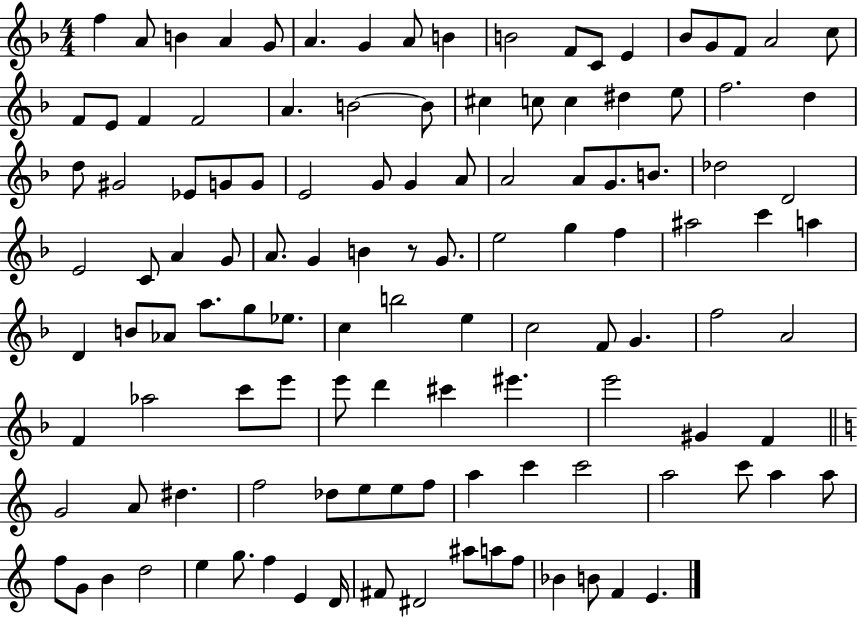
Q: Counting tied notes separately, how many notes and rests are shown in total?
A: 120